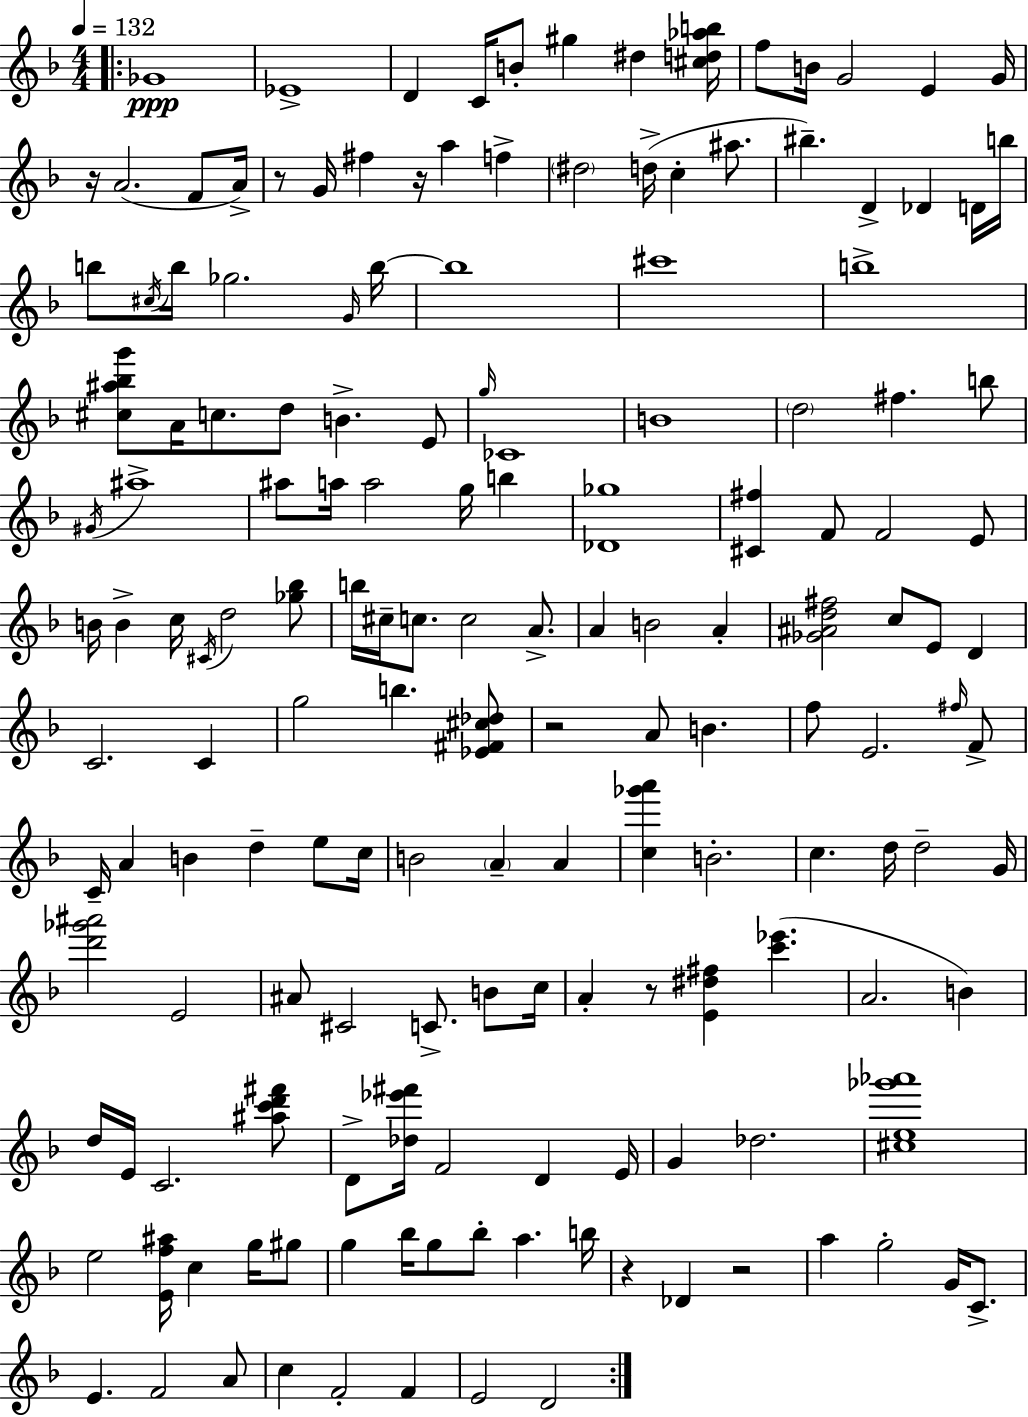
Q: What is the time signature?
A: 4/4